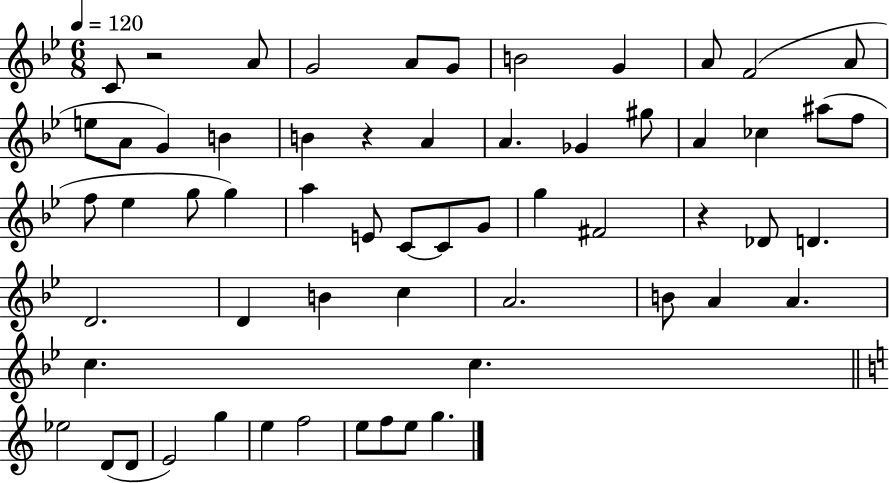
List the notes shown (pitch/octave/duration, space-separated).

C4/e R/h A4/e G4/h A4/e G4/e B4/h G4/q A4/e F4/h A4/e E5/e A4/e G4/q B4/q B4/q R/q A4/q A4/q. Gb4/q G#5/e A4/q Cb5/q A#5/e F5/e F5/e Eb5/q G5/e G5/q A5/q E4/e C4/e C4/e G4/e G5/q F#4/h R/q Db4/e D4/q. D4/h. D4/q B4/q C5/q A4/h. B4/e A4/q A4/q. C5/q. C5/q. Eb5/h D4/e D4/e E4/h G5/q E5/q F5/h E5/e F5/e E5/e G5/q.